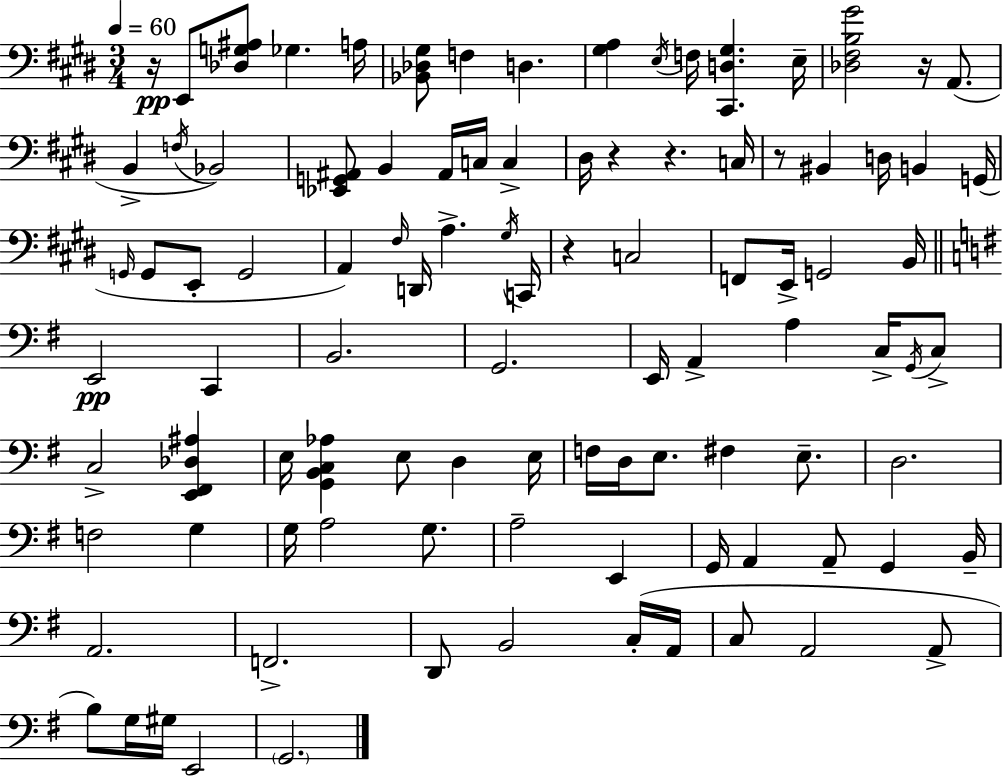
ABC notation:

X:1
T:
M:3/4
L:1/8
Q:1/4=60
K:E clef=bass
!pp!z/2 E,, [_D,=G,^A,] _G,3 =A,/2 | [_B,,_D,G,] =F,2 =D,3 | [G,A,]2 {/E,/2} =F,/2 [C,,=D,G,]3 !tenuto!E,/2 | [_D,F,B,G]4 z/2 (A,,3/2 |
!accent!B,,2 {/=F,/2} _B,,4) | [_E,,=G,,^A,,] B,,2 ^A,,/2 =C,/2 !accent!=C,2 | D,/2 z2 z3 =C,/2 | z ^B,,2 =D,/2 =B,,2 (=G,,/2 |
{=G,,/2} =G,, .E,, =G,,4 | A,,2) {F,/2} =D,,/2 !accent!A,3 {/G,/2} =C,,/2 | z2 =C,4 | =F,, !accent!E,,/2 =G,,4 B,,/2 ||
K:G clef=bass
!pp!E,,4 C,,2 | B,,6 | G,,6 | E,,/2 !accent!A,,2 A,2 !accent!C,/2 {/G,,/2} !accent!C, |
!accent!C,4 [E,,F,,_D,^A,]2 | E,/2 [G,,B,,C,_A,]2 E, D,2 E,/2 | =F,/2 D,/2 E,3/2 ^F,2 !tenuto!E,3/2 | D,6 |
=F,4 G,2 | G,/2 A,4 G,3/2 | !tenuto!A,4 E,,2 | G,,/2 A,,2 !tenuto!A,, G,,2 !tenuto!B,,/2 |
A,,6 | !accent!=F,,6 | D,, B,,4 (.C,/2 A,,/2 | C, A,,4 !accent!A,, |
B,) G,/2 ^G,/2 E,,4 | G,,6 |]